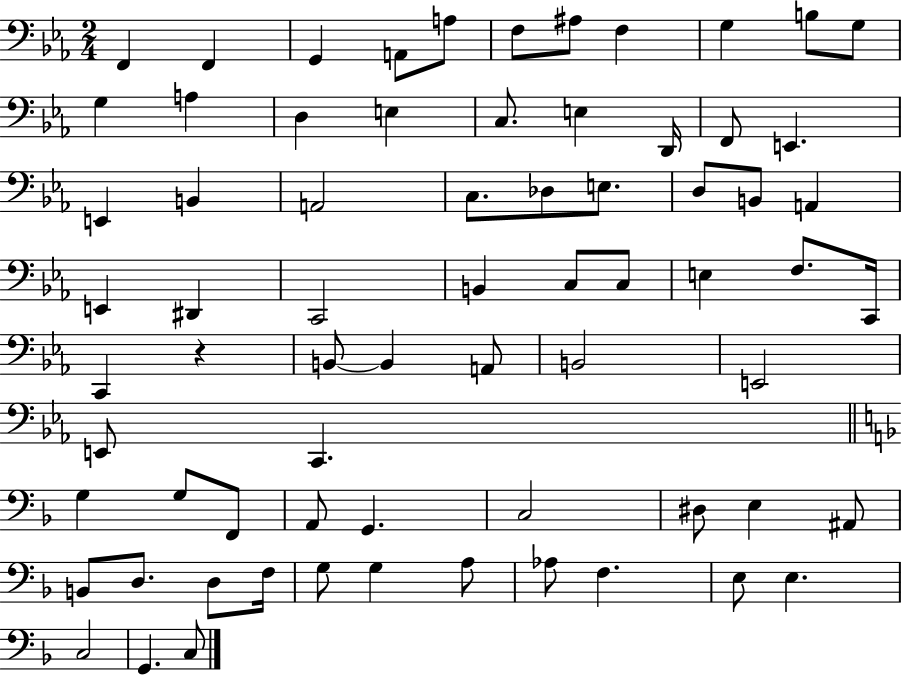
{
  \clef bass
  \numericTimeSignature
  \time 2/4
  \key ees \major
  f,4 f,4 | g,4 a,8 a8 | f8 ais8 f4 | g4 b8 g8 | \break g4 a4 | d4 e4 | c8. e4 d,16 | f,8 e,4. | \break e,4 b,4 | a,2 | c8. des8 e8. | d8 b,8 a,4 | \break e,4 dis,4 | c,2 | b,4 c8 c8 | e4 f8. c,16 | \break c,4 r4 | b,8~ b,4 a,8 | b,2 | e,2 | \break e,8 c,4. | \bar "||" \break \key d \minor g4 g8 f,8 | a,8 g,4. | c2 | dis8 e4 ais,8 | \break b,8 d8. d8 f16 | g8 g4 a8 | aes8 f4. | e8 e4. | \break c2 | g,4. c8 | \bar "|."
}